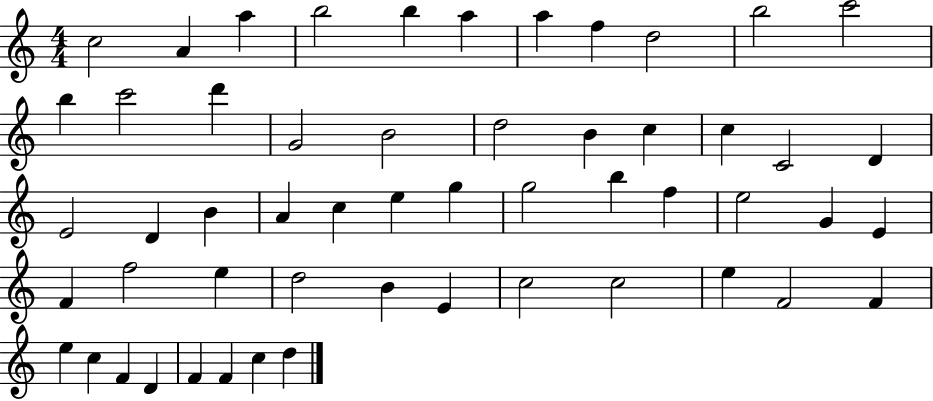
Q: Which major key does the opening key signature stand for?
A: C major